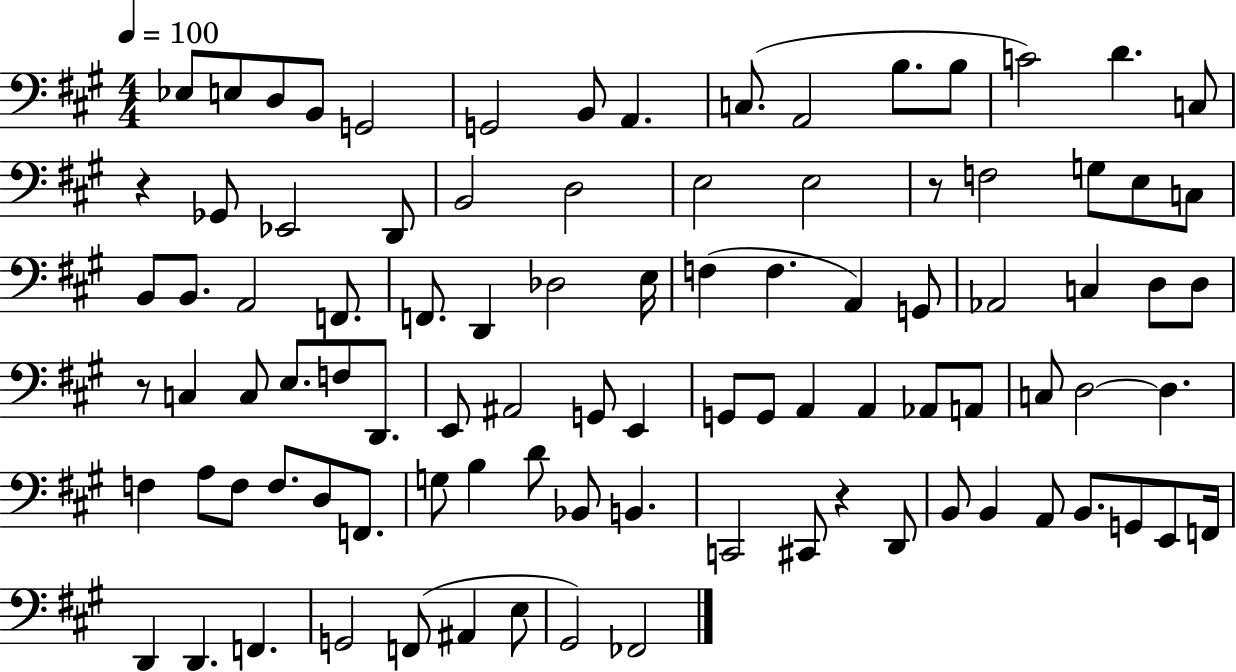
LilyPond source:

{
  \clef bass
  \numericTimeSignature
  \time 4/4
  \key a \major
  \tempo 4 = 100
  ees8 e8 d8 b,8 g,2 | g,2 b,8 a,4. | c8.( a,2 b8. b8 | c'2) d'4. c8 | \break r4 ges,8 ees,2 d,8 | b,2 d2 | e2 e2 | r8 f2 g8 e8 c8 | \break b,8 b,8. a,2 f,8. | f,8. d,4 des2 e16 | f4( f4. a,4) g,8 | aes,2 c4 d8 d8 | \break r8 c4 c8 e8. f8 d,8. | e,8 ais,2 g,8 e,4 | g,8 g,8 a,4 a,4 aes,8 a,8 | c8 d2~ d4. | \break f4 a8 f8 f8. d8 f,8. | g8 b4 d'8 bes,8 b,4. | c,2 cis,8 r4 d,8 | b,8 b,4 a,8 b,8. g,8 e,8 f,16 | \break d,4 d,4. f,4. | g,2 f,8( ais,4 e8 | gis,2) fes,2 | \bar "|."
}